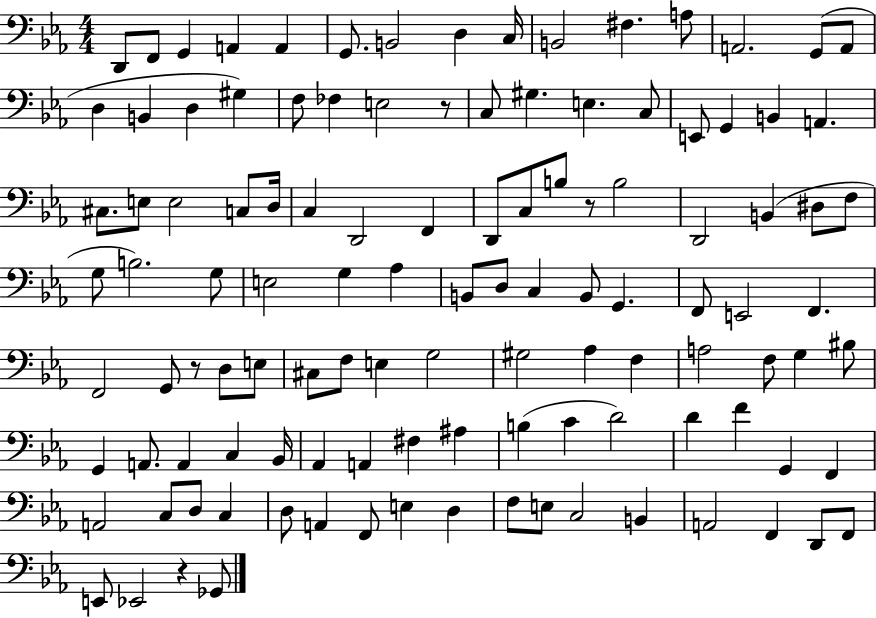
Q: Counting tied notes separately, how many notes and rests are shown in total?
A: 115